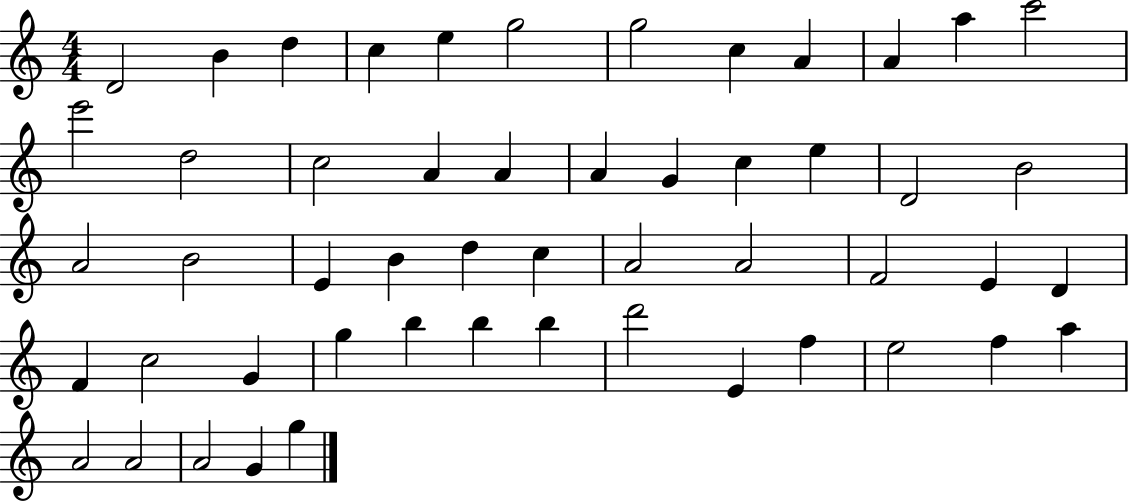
X:1
T:
M:4/4
L:1/8
K:C
D4 B2 d2 | c2 e2 g4 | g4 c2 A2 | A2 a2 c'4 |
e'4 d4 | c4 A2 A2 | A2 G2 c2 e2 | D4 B4 |
A4 B4 | E2 B2 d2 c2 | A4 A4 | F4 E2 D2 |
F2 c4 G2 | g2 b2 b2 b2 | d'4 E2 f2 | e4 f2 a2 |
A4 A4 | A4 G2 g2 |]